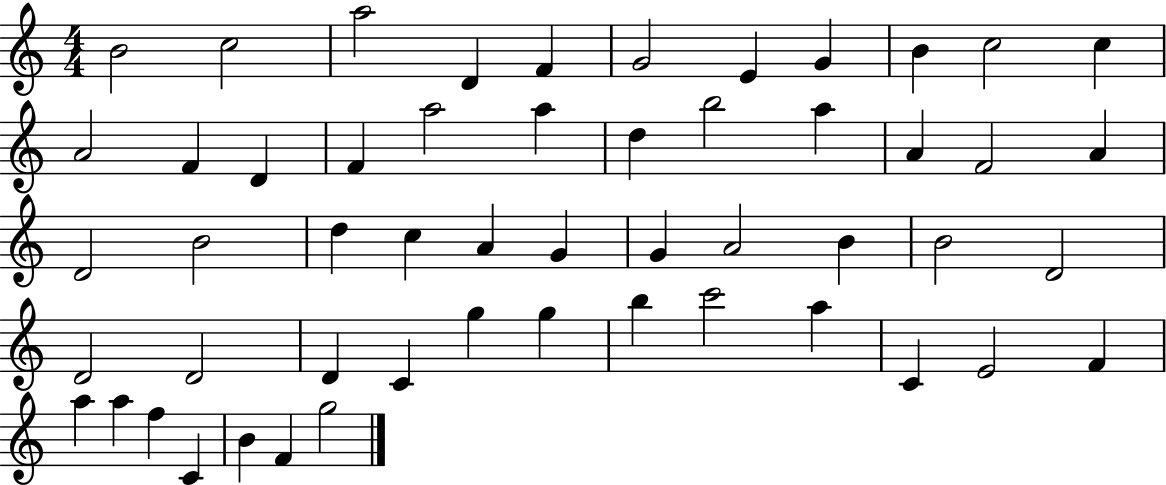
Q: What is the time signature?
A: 4/4